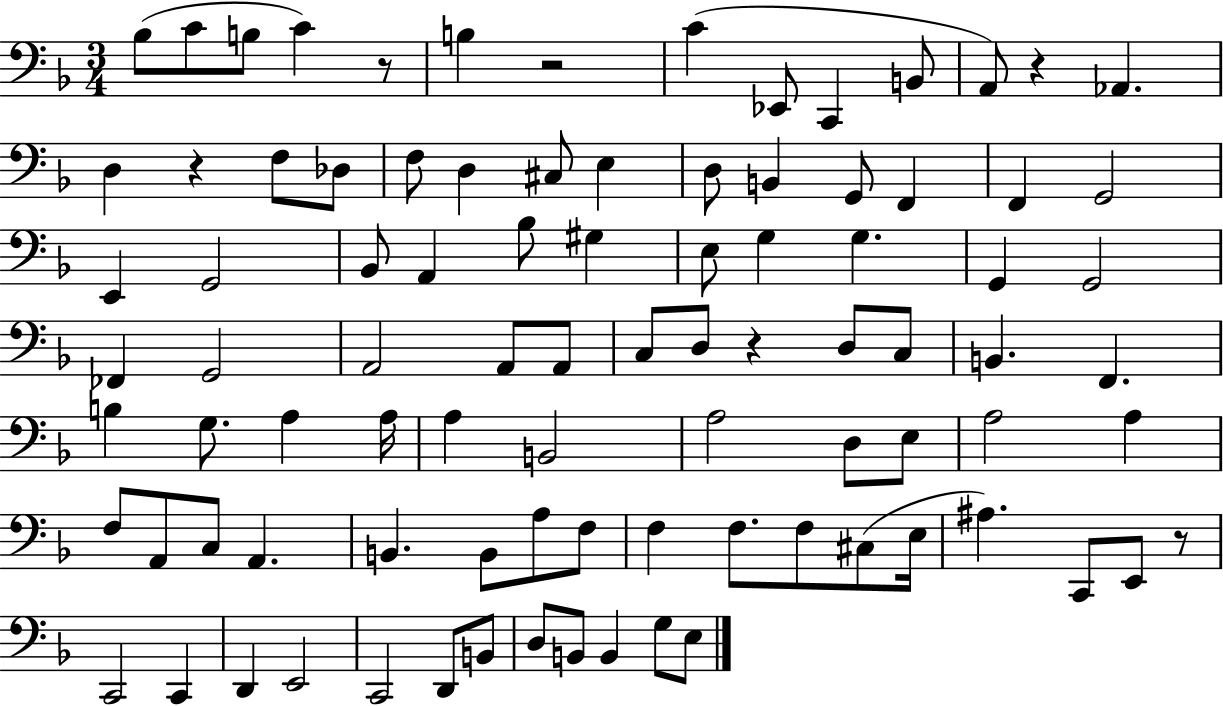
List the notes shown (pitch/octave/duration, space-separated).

Bb3/e C4/e B3/e C4/q R/e B3/q R/h C4/q Eb2/e C2/q B2/e A2/e R/q Ab2/q. D3/q R/q F3/e Db3/e F3/e D3/q C#3/e E3/q D3/e B2/q G2/e F2/q F2/q G2/h E2/q G2/h Bb2/e A2/q Bb3/e G#3/q E3/e G3/q G3/q. G2/q G2/h Fb2/q G2/h A2/h A2/e A2/e C3/e D3/e R/q D3/e C3/e B2/q. F2/q. B3/q G3/e. A3/q A3/s A3/q B2/h A3/h D3/e E3/e A3/h A3/q F3/e A2/e C3/e A2/q. B2/q. B2/e A3/e F3/e F3/q F3/e. F3/e C#3/e E3/s A#3/q. C2/e E2/e R/e C2/h C2/q D2/q E2/h C2/h D2/e B2/e D3/e B2/e B2/q G3/e E3/e